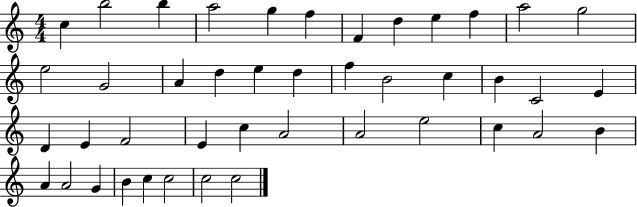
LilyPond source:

{
  \clef treble
  \numericTimeSignature
  \time 4/4
  \key c \major
  c''4 b''2 b''4 | a''2 g''4 f''4 | f'4 d''4 e''4 f''4 | a''2 g''2 | \break e''2 g'2 | a'4 d''4 e''4 d''4 | f''4 b'2 c''4 | b'4 c'2 e'4 | \break d'4 e'4 f'2 | e'4 c''4 a'2 | a'2 e''2 | c''4 a'2 b'4 | \break a'4 a'2 g'4 | b'4 c''4 c''2 | c''2 c''2 | \bar "|."
}